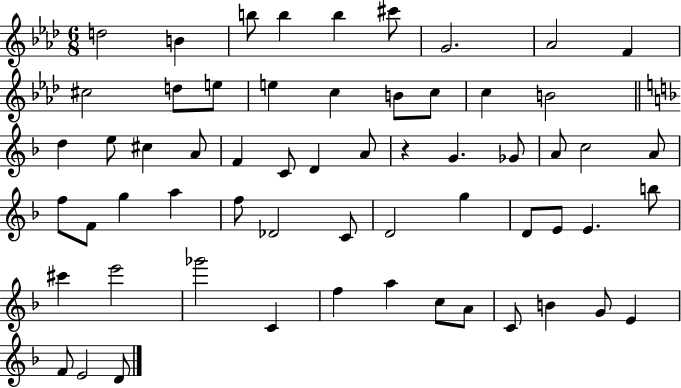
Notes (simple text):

D5/h B4/q B5/e B5/q B5/q C#6/e G4/h. Ab4/h F4/q C#5/h D5/e E5/e E5/q C5/q B4/e C5/e C5/q B4/h D5/q E5/e C#5/q A4/e F4/q C4/e D4/q A4/e R/q G4/q. Gb4/e A4/e C5/h A4/e F5/e F4/e G5/q A5/q F5/e Db4/h C4/e D4/h G5/q D4/e E4/e E4/q. B5/e C#6/q E6/h Gb6/h C4/q F5/q A5/q C5/e A4/e C4/e B4/q G4/e E4/q F4/e E4/h D4/e